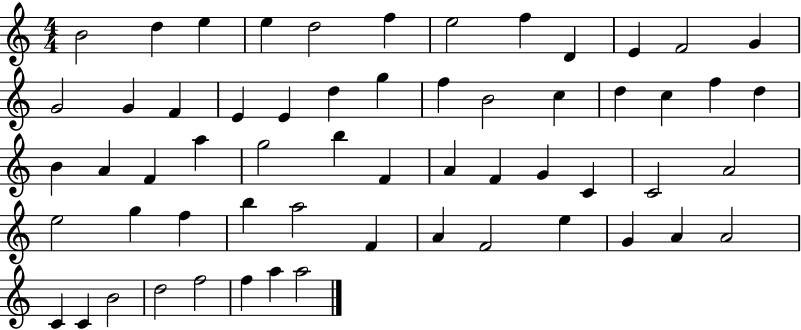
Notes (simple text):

B4/h D5/q E5/q E5/q D5/h F5/q E5/h F5/q D4/q E4/q F4/h G4/q G4/h G4/q F4/q E4/q E4/q D5/q G5/q F5/q B4/h C5/q D5/q C5/q F5/q D5/q B4/q A4/q F4/q A5/q G5/h B5/q F4/q A4/q F4/q G4/q C4/q C4/h A4/h E5/h G5/q F5/q B5/q A5/h F4/q A4/q F4/h E5/q G4/q A4/q A4/h C4/q C4/q B4/h D5/h F5/h F5/q A5/q A5/h